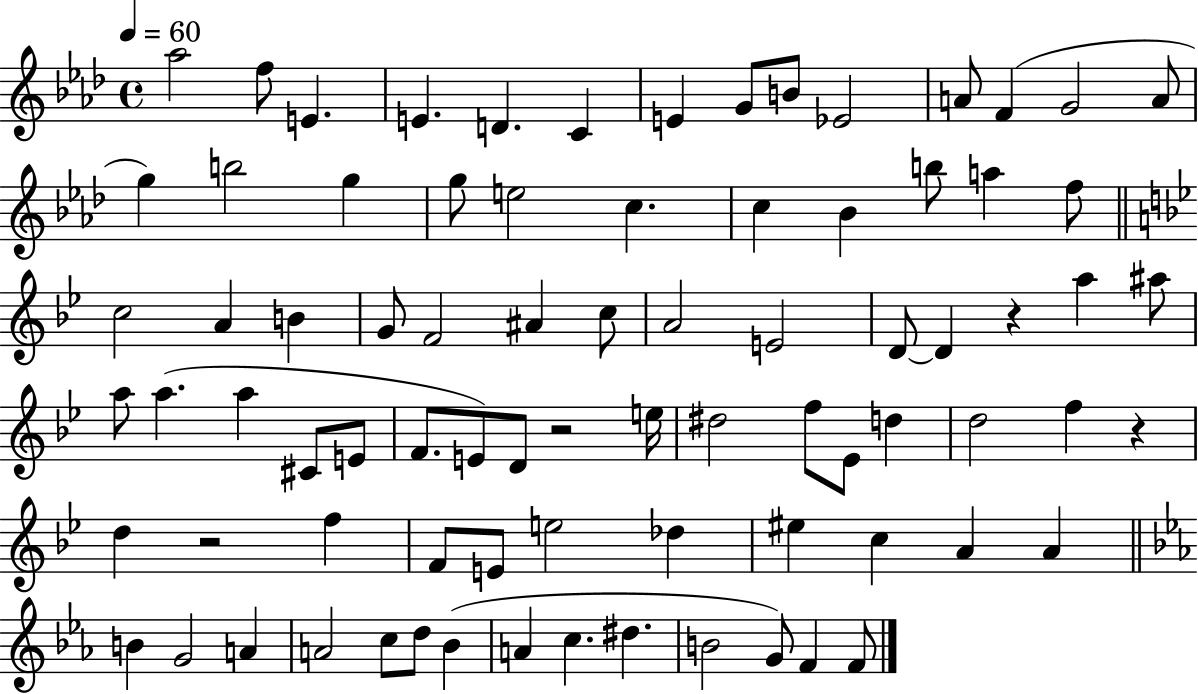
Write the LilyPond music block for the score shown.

{
  \clef treble
  \time 4/4
  \defaultTimeSignature
  \key aes \major
  \tempo 4 = 60
  aes''2 f''8 e'4. | e'4. d'4. c'4 | e'4 g'8 b'8 ees'2 | a'8 f'4( g'2 a'8 | \break g''4) b''2 g''4 | g''8 e''2 c''4. | c''4 bes'4 b''8 a''4 f''8 | \bar "||" \break \key g \minor c''2 a'4 b'4 | g'8 f'2 ais'4 c''8 | a'2 e'2 | d'8~ d'4 r4 a''4 ais''8 | \break a''8 a''4.( a''4 cis'8 e'8 | f'8. e'8) d'8 r2 e''16 | dis''2 f''8 ees'8 d''4 | d''2 f''4 r4 | \break d''4 r2 f''4 | f'8 e'8 e''2 des''4 | eis''4 c''4 a'4 a'4 | \bar "||" \break \key c \minor b'4 g'2 a'4 | a'2 c''8 d''8 bes'4( | a'4 c''4. dis''4. | b'2 g'8) f'4 f'8 | \break \bar "|."
}